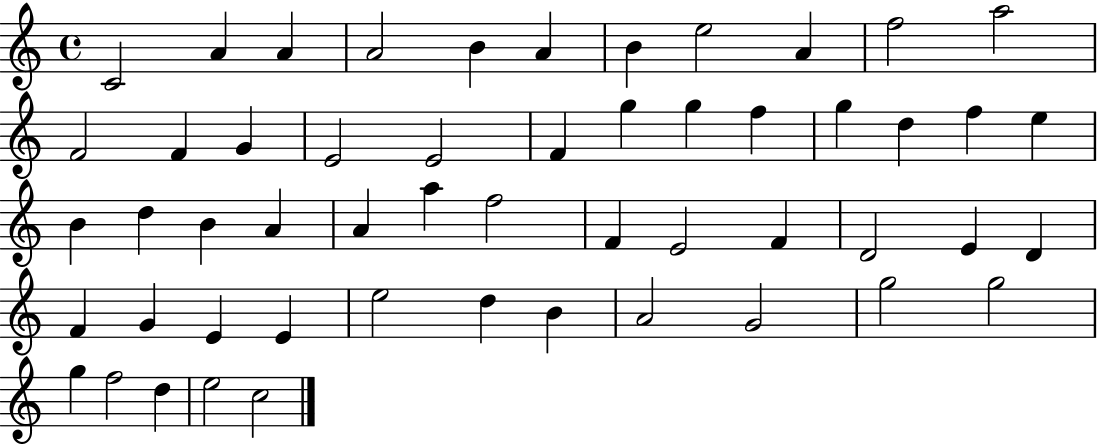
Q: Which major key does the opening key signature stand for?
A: C major